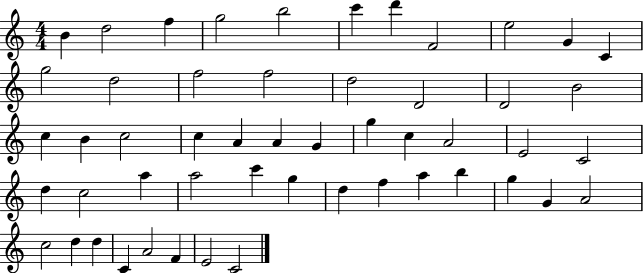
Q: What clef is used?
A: treble